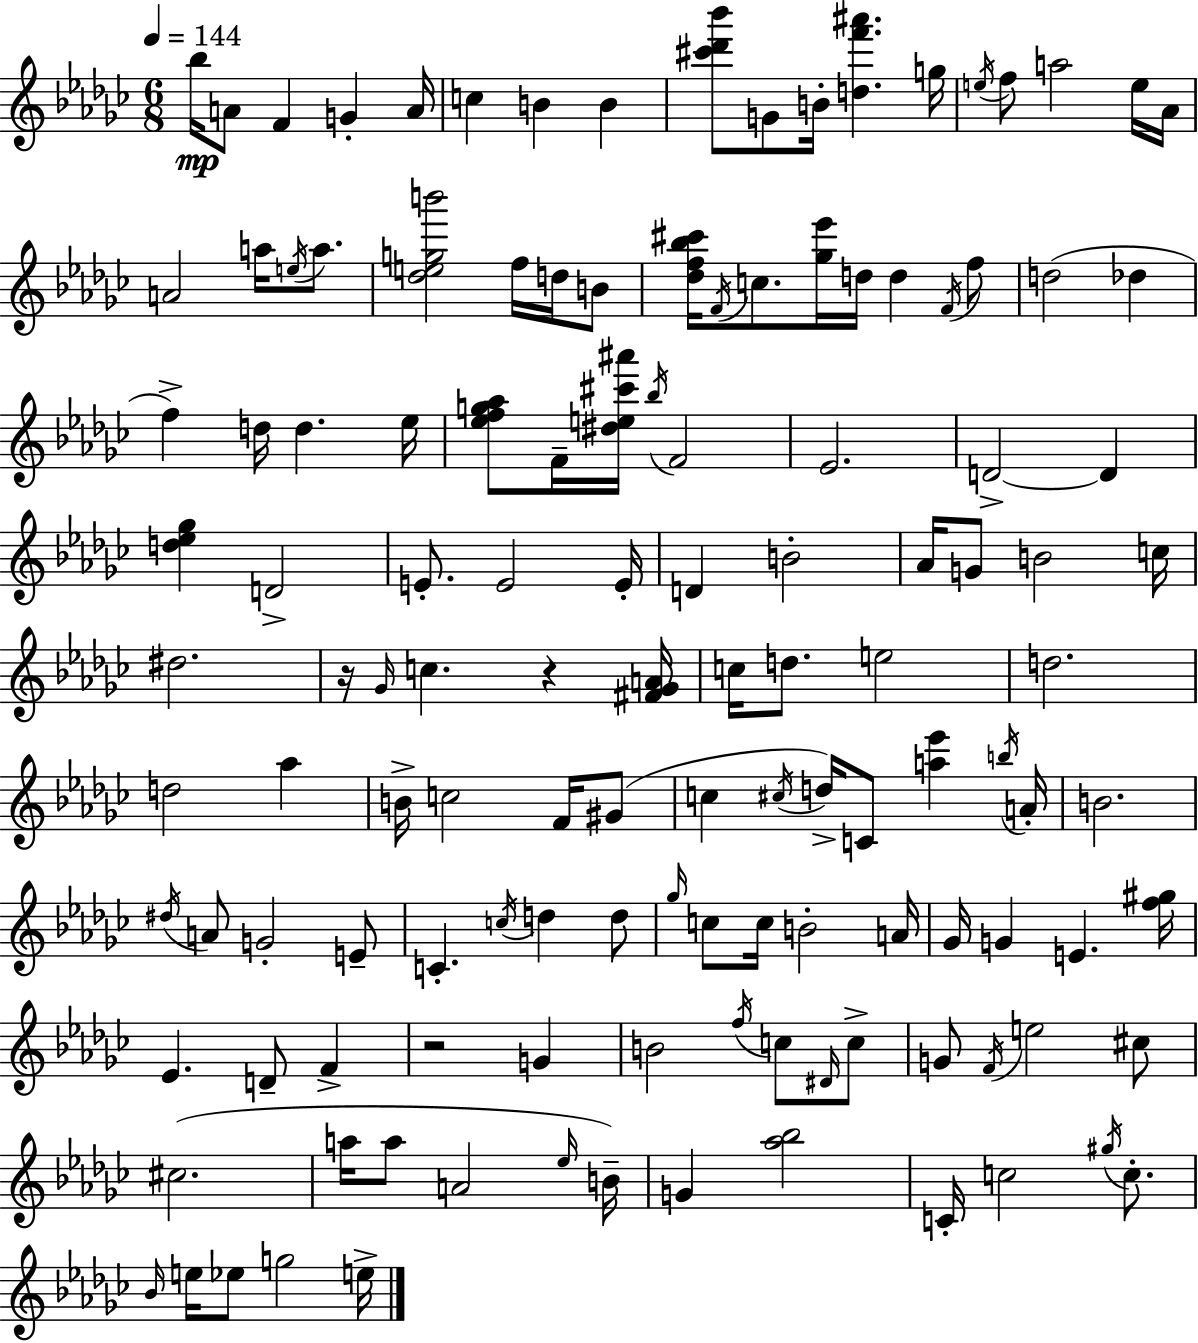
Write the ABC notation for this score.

X:1
T:
M:6/8
L:1/8
Q:1/4=144
K:Ebm
!mp!b/2 =A F2 .=G2 =A/2 | =c2 =B2 =B2 | [^c'd'b'] =G .=B/2 [=df'^a']3 =g/2 | {/=e/2} f =a4 =e/2 _A/2 |
=A4 =a/2 {/=e/2} =a3/2 | [d=e=g=b']4 f/2 =d/2 =B | [dfb^c']/2 {/F/2} =c3/2 [ge']/2 =d/2 =d2 {/F/2} f | (=d4 _d2 |
!accent!f2) =d/2 =d3 e/2 | [ef=ga] !tenuto!F/2 [^d=e^c'^a']/2 {/b/2} F4 | E6 | !accent!=D4- =D2 |
[=deg]2 !accent!=D4 | .=E3/2 =E4 .=E/2 | =D2 .=B4 | A/2 =G =B4 =c/2 |
^d6 | z/2 {G/2} =c3 z2 [^FG=A]/2 | =c/2 =d3/2 =e4 | =d6 |
=d4 a2 | !accent!=B/2 =c4 F/2 (^G | =c2 {/^c/2} !accent!=d/2) =C [=ae']2 {/=b/2} .=A/2 | =B6 |
{/^d/2} =A .=G4 !tenuto!=E | .=C3 {/=c/2} =d2 =d | {g/2} =c =c/2 .=B4 =A/2 | G/2 =G2 =E3 [f^g]/2 |
E3 !tenuto!=D !accent!F2 | z4 =G2 | =B4 {/f/2} =c {^D/2} !accent!=c | =G {/F/2} =e4 ^c |
(^c6 | =a/2 =a =A4 {e/2} !tenuto!=B/2) | =G2 [ab]4 | .=C/2 =c4 {/^g/2} .=c3/2 |
{B/2} =e/2 _e =g4 !accent!=e/2 |]